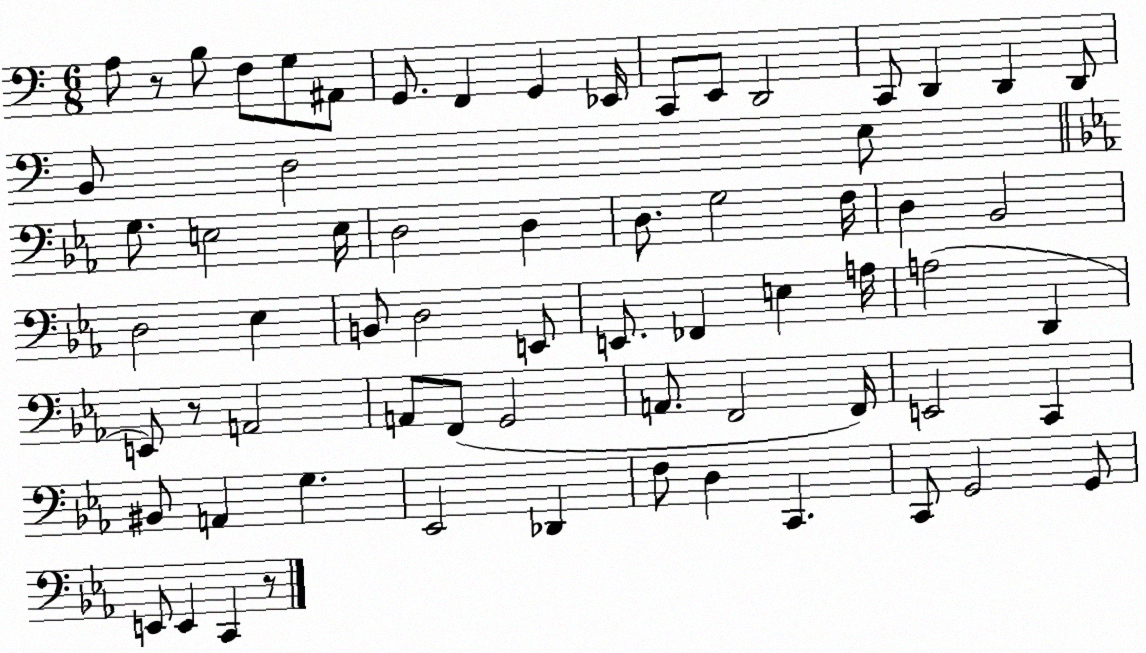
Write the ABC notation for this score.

X:1
T:
M:6/8
L:1/8
K:C clef=bass
A, z B, F, G, ^A,, | G,,3/2 F,,2 G,,2 _E,,/2 | C,, E,, D,,4 | C,, D,,2 D,,2 D,, |
B,, D,4 E, ||
K:Cm clef=bass
G,3/2 =E,4 =E,/2 | D,4 D,2 | D,3/2 G,4 F,/2 | D,2 B,,4 |
D,4 E,2 | =B,, D,4 =E,, | =E,,3/2 _F,,2 =E,2 =A,/2 | (=A,4 D,,2 |
=E,,) z =A,,4 | =A,, (F,, G,,4 | =A,,3/2 F,,4 F,,/2) | =E,,4 C,,2 |
^B,, =A,,2 G,3 | E,,4 _D,,2 | F, D,2 C,,3 | C,, G,,4 G,, |
=E,, =E,,2 C,,2 z |]